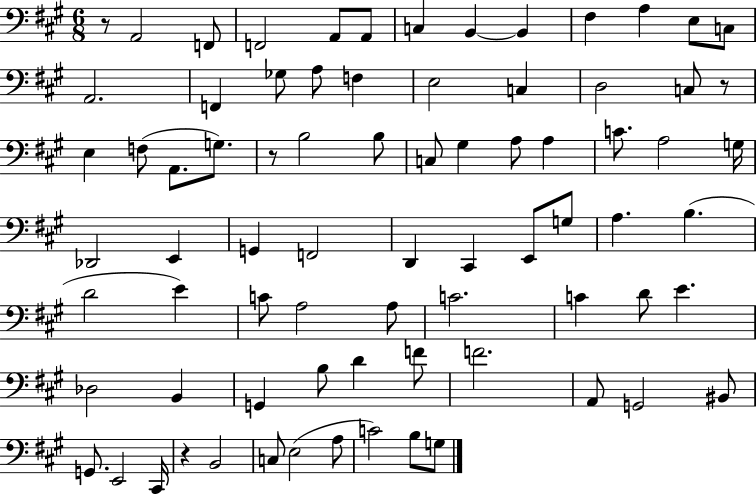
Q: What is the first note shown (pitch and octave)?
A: A2